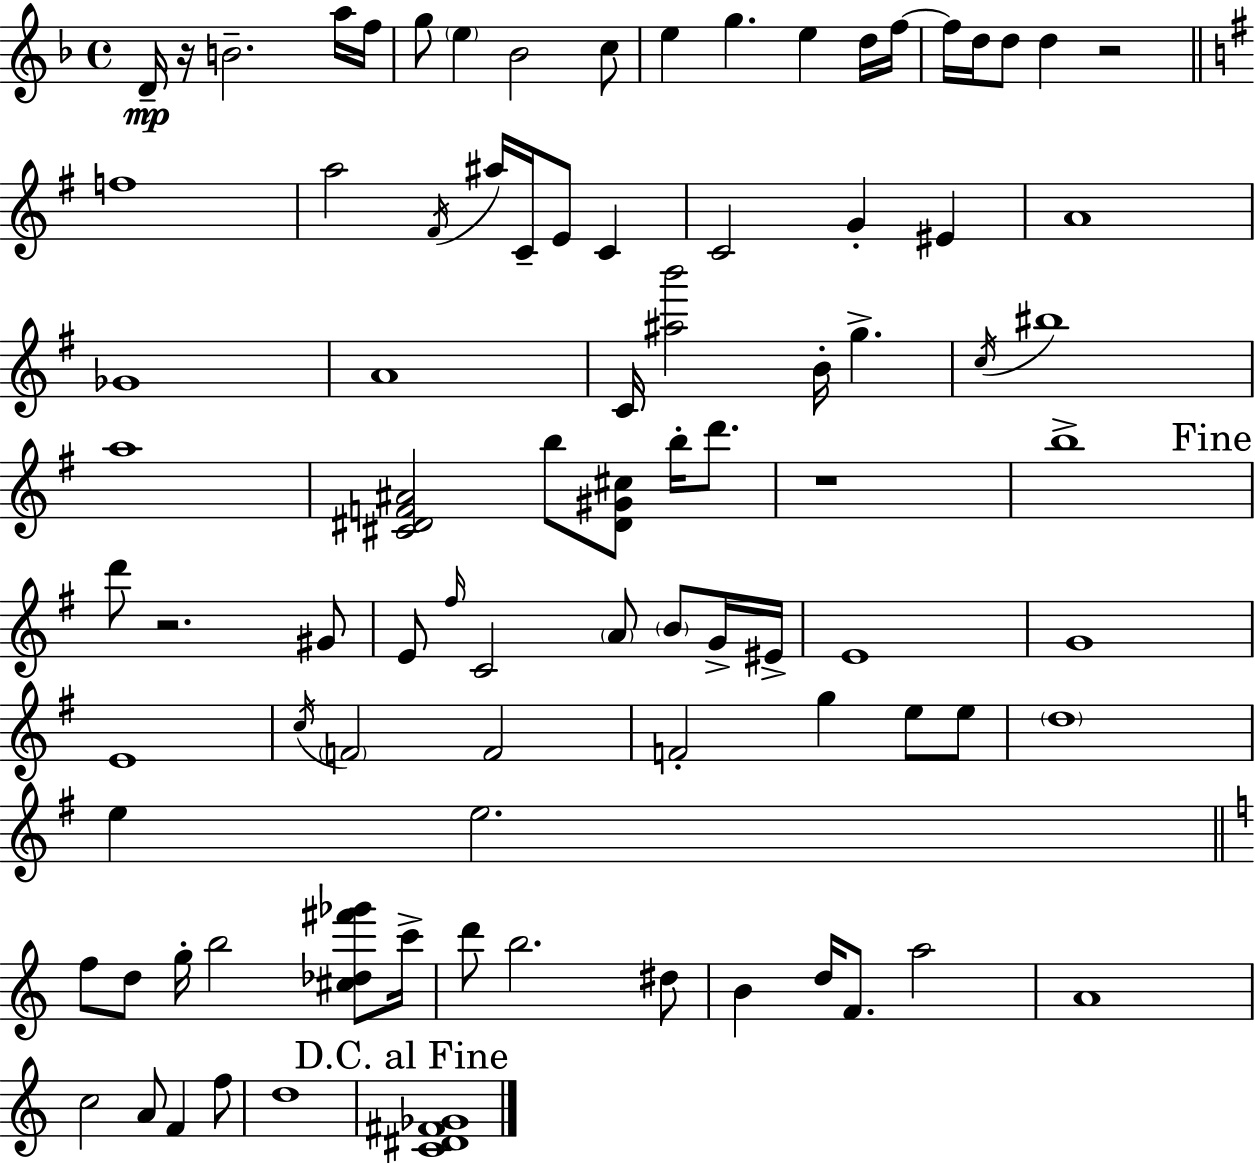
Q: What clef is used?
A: treble